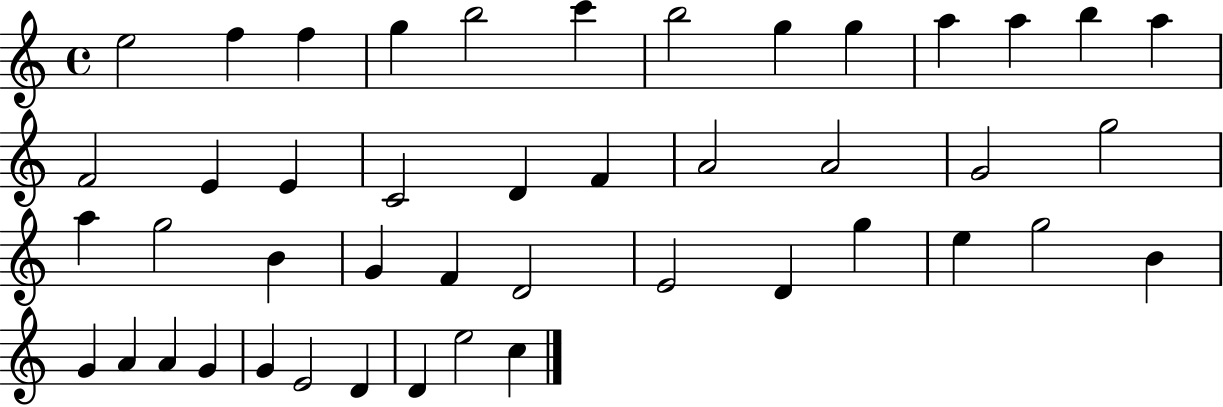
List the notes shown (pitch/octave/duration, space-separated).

E5/h F5/q F5/q G5/q B5/h C6/q B5/h G5/q G5/q A5/q A5/q B5/q A5/q F4/h E4/q E4/q C4/h D4/q F4/q A4/h A4/h G4/h G5/h A5/q G5/h B4/q G4/q F4/q D4/h E4/h D4/q G5/q E5/q G5/h B4/q G4/q A4/q A4/q G4/q G4/q E4/h D4/q D4/q E5/h C5/q